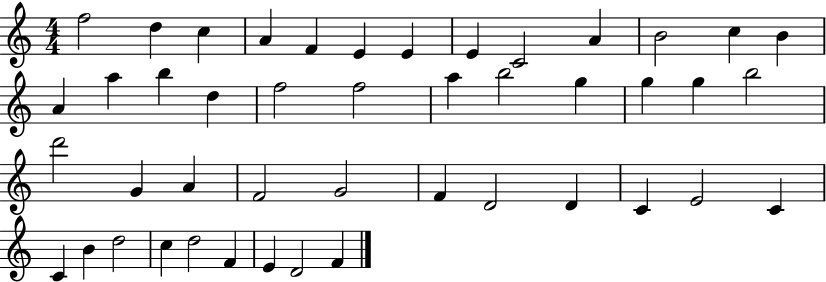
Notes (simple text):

F5/h D5/q C5/q A4/q F4/q E4/q E4/q E4/q C4/h A4/q B4/h C5/q B4/q A4/q A5/q B5/q D5/q F5/h F5/h A5/q B5/h G5/q G5/q G5/q B5/h D6/h G4/q A4/q F4/h G4/h F4/q D4/h D4/q C4/q E4/h C4/q C4/q B4/q D5/h C5/q D5/h F4/q E4/q D4/h F4/q